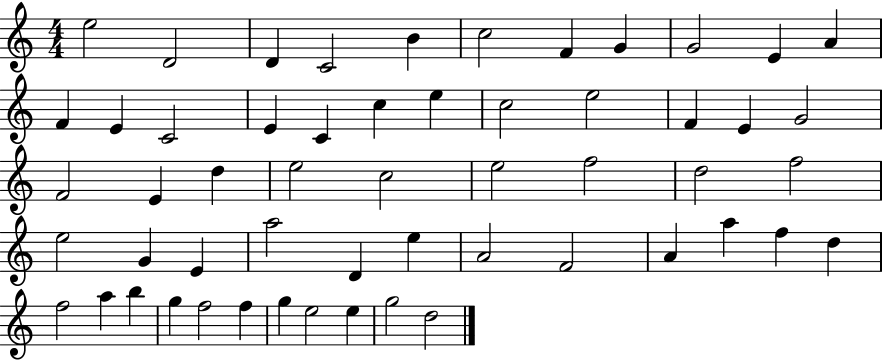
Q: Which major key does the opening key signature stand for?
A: C major